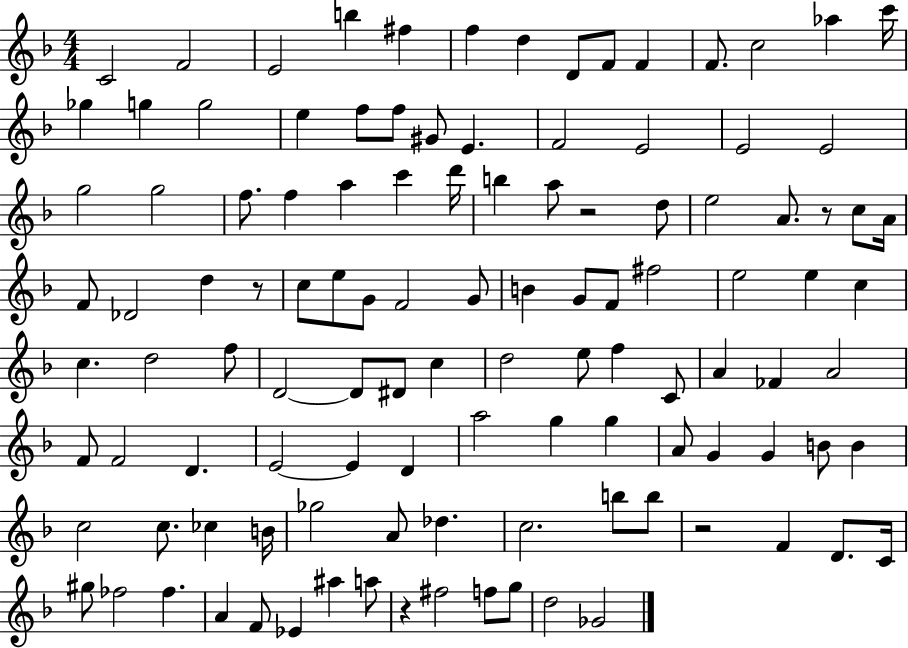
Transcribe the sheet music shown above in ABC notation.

X:1
T:
M:4/4
L:1/8
K:F
C4 F4 | E4 =b2 ^f2 | f2 d2 D F F2 | F3/2 c4 _a2 c'/2 |
_g2 =g2 =g4 | e2 f f ^G E3 | F4 E4 | E4 E4 |
g4 g4 | f3/2 f2 a2 c'2 d'/2 | =b2 a z4 d | e4 A3/2 z c A/2 |
F _D4 =d2 z | c e G F4 G | =B2 G F ^f4 | e4 e2 c2 |
c3 d4 f | D4- D ^D c2 | d4 e f2 C | A2 _F2 A4 |
F F4 D3 | E4- E2 D2 | a4 g2 g2 | A G2 G2 =B =B2 |
c4 c3/2 _c2 =B/2 | _g4 A _d3 | c6 =b =b | z4 F2 D3/2 C/2 |
^g _f4 _f3 | A2 F _E2 ^a2 =a | z2 ^f4 =f g | d4 _G4 |]